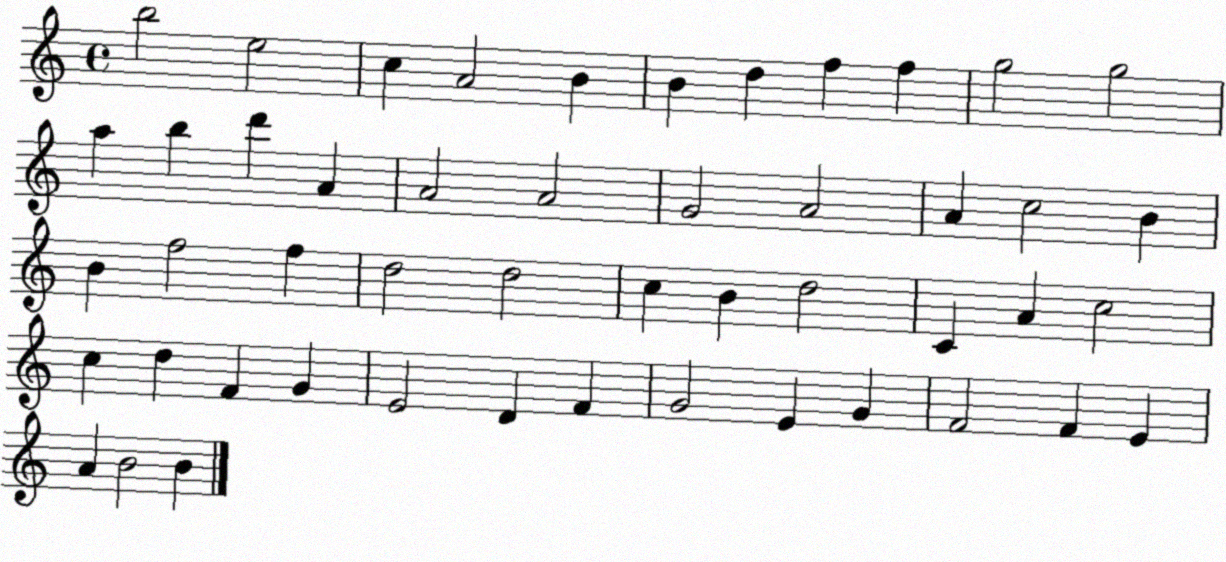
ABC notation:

X:1
T:
M:C
L:1/8
K:C
b4 e4 | c2 A4 B2 | B2 d2 f2 f2 | g4 g4 |
a2 b2 d'2 A2 | A4 A4 | G4 A4 | A2 c4 B2 |
B2 f4 f2 | d4 d4 | c2 B2 d4 | C2 A2 c4 |
c2 d2 F2 G2 | E4 D2 F2 | G4 E2 G2 | F4 F2 E2 |
A2 B4 B2 |]